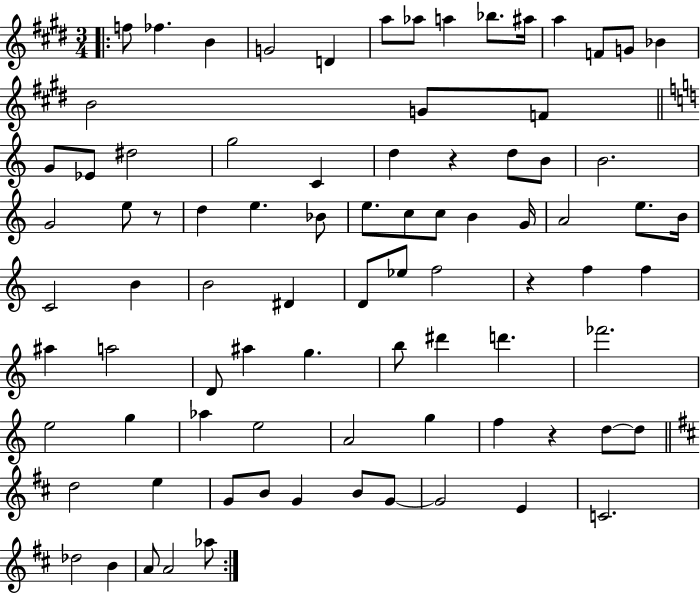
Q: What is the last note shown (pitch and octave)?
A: Ab5